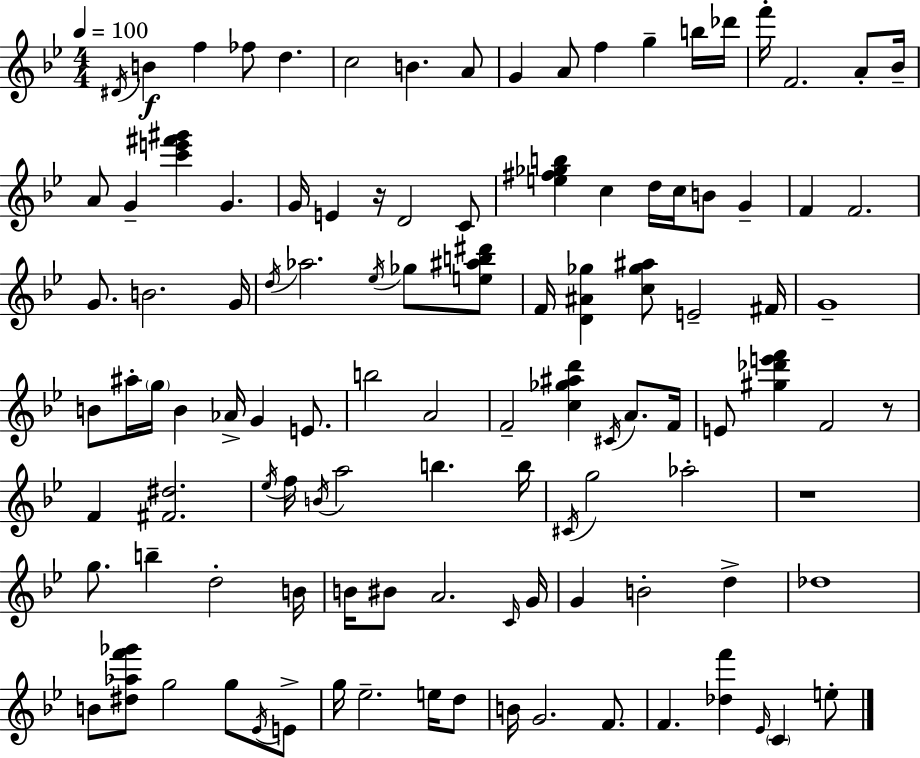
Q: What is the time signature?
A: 4/4